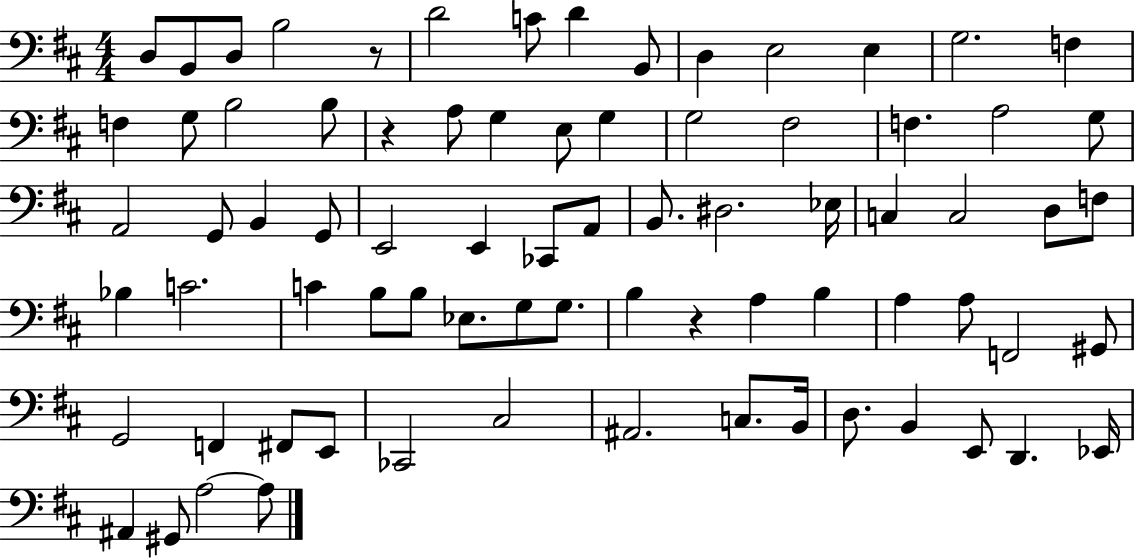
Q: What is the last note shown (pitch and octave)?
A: A3